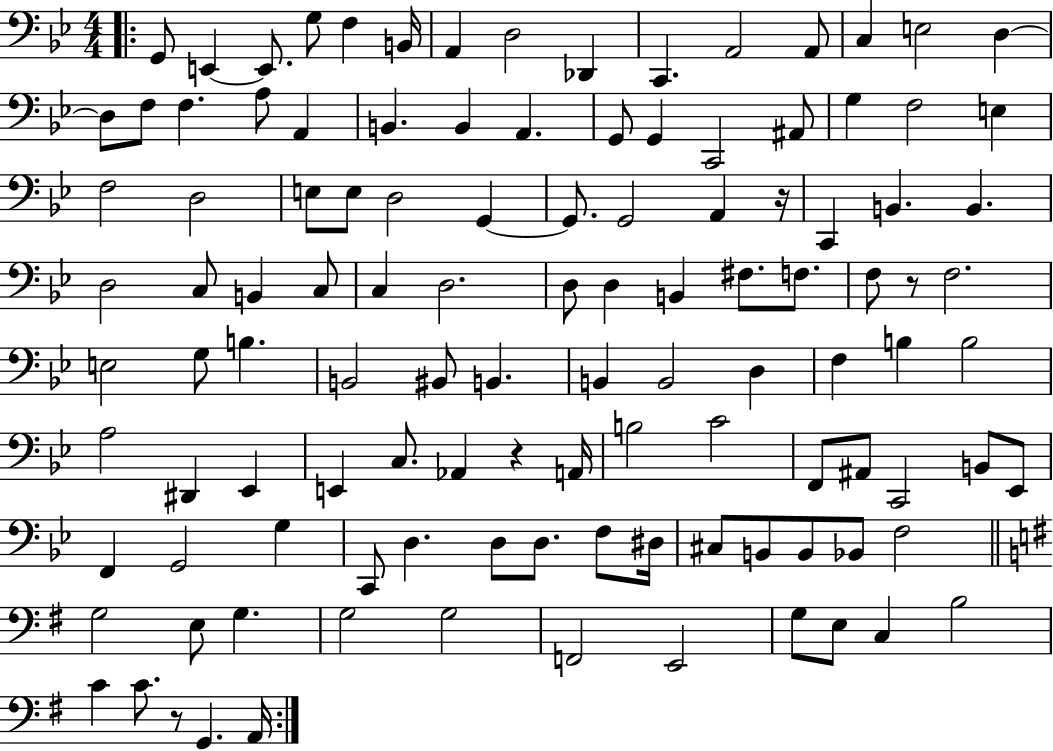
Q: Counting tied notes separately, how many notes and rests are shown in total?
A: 114